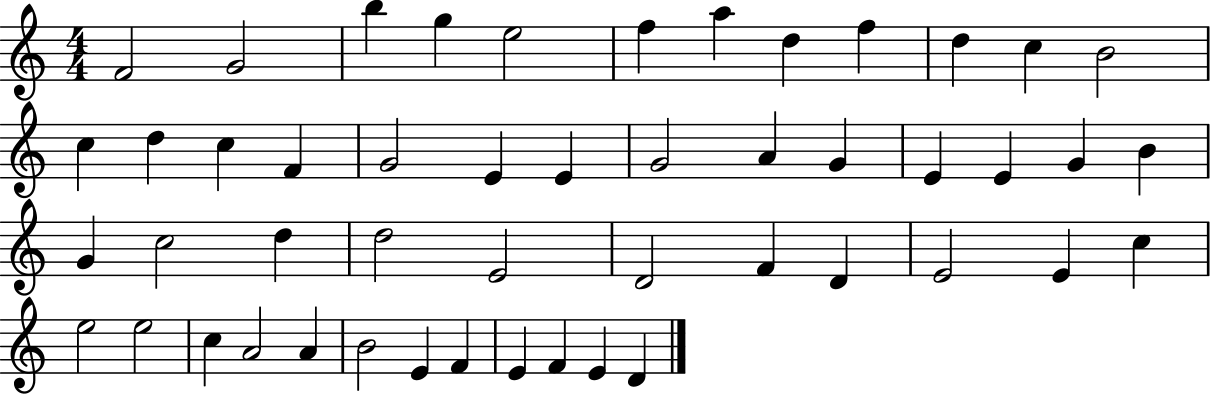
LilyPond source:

{
  \clef treble
  \numericTimeSignature
  \time 4/4
  \key c \major
  f'2 g'2 | b''4 g''4 e''2 | f''4 a''4 d''4 f''4 | d''4 c''4 b'2 | \break c''4 d''4 c''4 f'4 | g'2 e'4 e'4 | g'2 a'4 g'4 | e'4 e'4 g'4 b'4 | \break g'4 c''2 d''4 | d''2 e'2 | d'2 f'4 d'4 | e'2 e'4 c''4 | \break e''2 e''2 | c''4 a'2 a'4 | b'2 e'4 f'4 | e'4 f'4 e'4 d'4 | \break \bar "|."
}